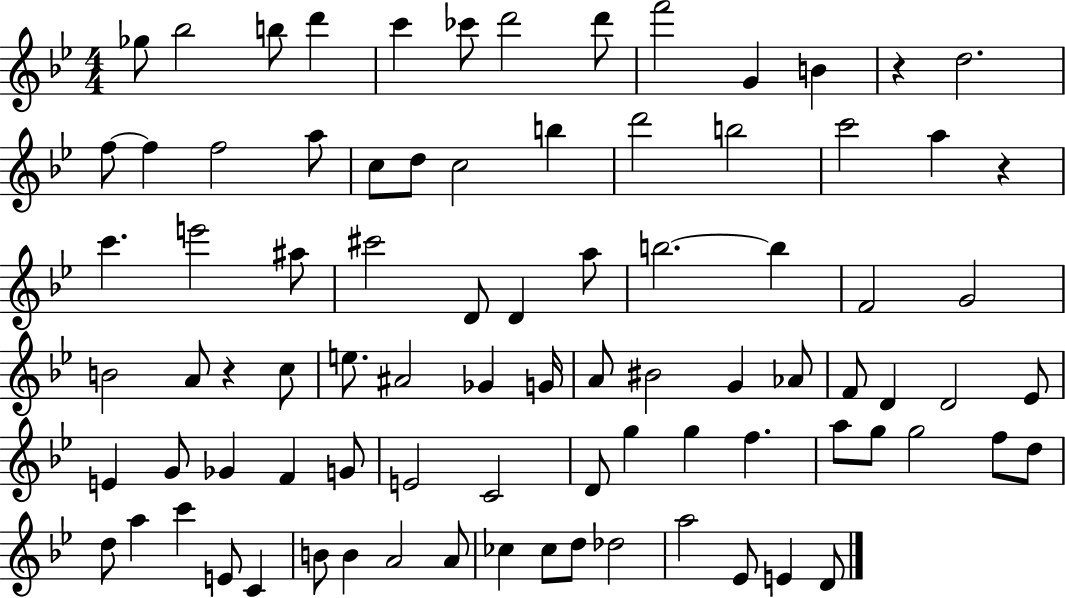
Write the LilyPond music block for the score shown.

{
  \clef treble
  \numericTimeSignature
  \time 4/4
  \key bes \major
  ges''8 bes''2 b''8 d'''4 | c'''4 ces'''8 d'''2 d'''8 | f'''2 g'4 b'4 | r4 d''2. | \break f''8~ f''4 f''2 a''8 | c''8 d''8 c''2 b''4 | d'''2 b''2 | c'''2 a''4 r4 | \break c'''4. e'''2 ais''8 | cis'''2 d'8 d'4 a''8 | b''2.~ b''4 | f'2 g'2 | \break b'2 a'8 r4 c''8 | e''8. ais'2 ges'4 g'16 | a'8 bis'2 g'4 aes'8 | f'8 d'4 d'2 ees'8 | \break e'4 g'8 ges'4 f'4 g'8 | e'2 c'2 | d'8 g''4 g''4 f''4. | a''8 g''8 g''2 f''8 d''8 | \break d''8 a''4 c'''4 e'8 c'4 | b'8 b'4 a'2 a'8 | ces''4 ces''8 d''8 des''2 | a''2 ees'8 e'4 d'8 | \break \bar "|."
}